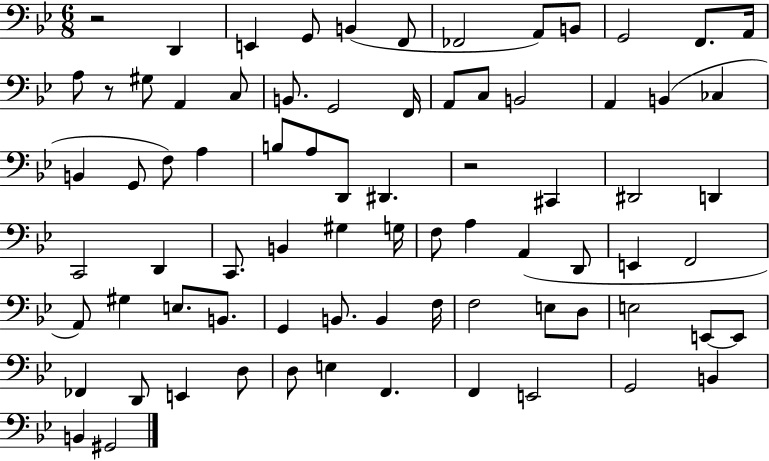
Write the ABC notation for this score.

X:1
T:
M:6/8
L:1/8
K:Bb clef=bass
z4 D,,2 | =E,,2 G,, (=B,,2 F,, | _F,,4 A,,) =B,, | G,,4 F,,3/2 A,,/2 |
A, z ^G, A,,2 C, | =B,,3/2 G,,4 F,,/2 | A,, C, =B,,4 | A,,2 (=B,,2 _C,2 |
=B,,2 G,, F,) A,2 | =B, A, D,, ^D,,3 | z4 ^C,,2 | ^D,,4 =D,,2 |
C,,4 D,,2 | C,,3/2 =B,,2 ^G,2 =G,/2 | F, A,2 (A,,2 D,, | =E,,2 F,,4 |
A,,) ^G,2 =E,3/2 =B,,3/2 | G,,2 =B,,3/2 =B,,2 F,/2 | F,4 =E, D, | =E,4 =E,,- =E,, |
_F,,2 D,, =E,,2 D, | D, =E,2 F,,3 | F,,2 =E,,4 | G,,4 =B,,2 |
=B,,2 ^G,,4 |]